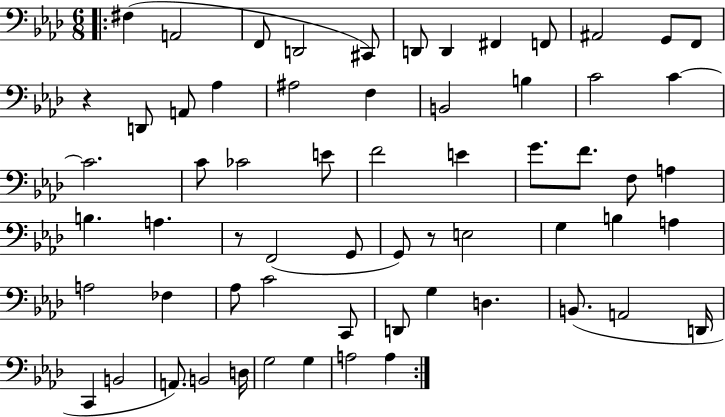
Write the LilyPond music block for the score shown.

{
  \clef bass
  \numericTimeSignature
  \time 6/8
  \key aes \major
  \repeat volta 2 { \bar ".|:" fis4( a,2 | f,8 d,2 cis,8) | d,8 d,4 fis,4 f,8 | ais,2 g,8 f,8 | \break r4 d,8 a,8 aes4 | ais2 f4 | b,2 b4 | c'2 c'4~ | \break c'2. | c'8 ces'2 e'8 | f'2 e'4 | g'8. f'8. f8 a4 | \break b4. a4. | r8 f,2( g,8 | g,8) r8 e2 | g4 b4 a4 | \break a2 fes4 | aes8 c'2 c,8 | d,8 g4 d4. | b,8.( a,2 d,16 | \break c,4 b,2 | a,8.) b,2 d16 | g2 g4 | a2 a4 | \break }
}